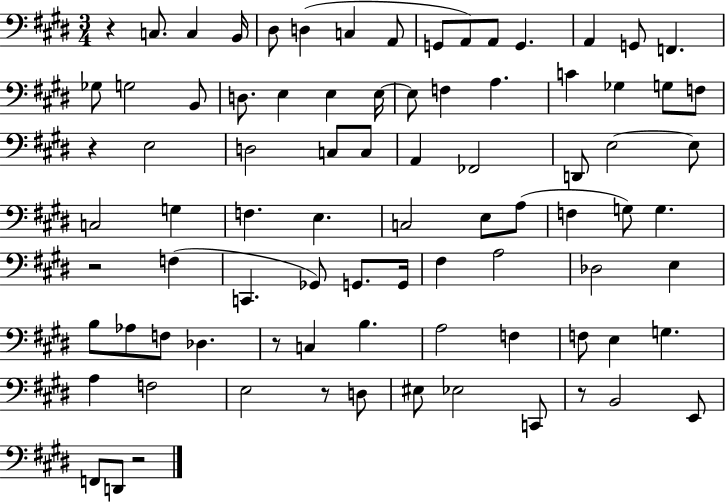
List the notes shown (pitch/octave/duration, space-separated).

R/q C3/e. C3/q B2/s D#3/e D3/q C3/q A2/e G2/e A2/e A2/e G2/q. A2/q G2/e F2/q. Gb3/e G3/h B2/e D3/e. E3/q E3/q E3/s E3/e F3/q A3/q. C4/q Gb3/q G3/e F3/e R/q E3/h D3/h C3/e C3/e A2/q Fb2/h D2/e E3/h E3/e C3/h G3/q F3/q. E3/q. C3/h E3/e A3/e F3/q G3/e G3/q. R/h F3/q C2/q. Gb2/e G2/e. G2/s F#3/q A3/h Db3/h E3/q B3/e Ab3/e F3/e Db3/q. R/e C3/q B3/q. A3/h F3/q F3/e E3/q G3/q. A3/q F3/h E3/h R/e D3/e E#3/e Eb3/h C2/e R/e B2/h E2/e F2/e D2/e R/h